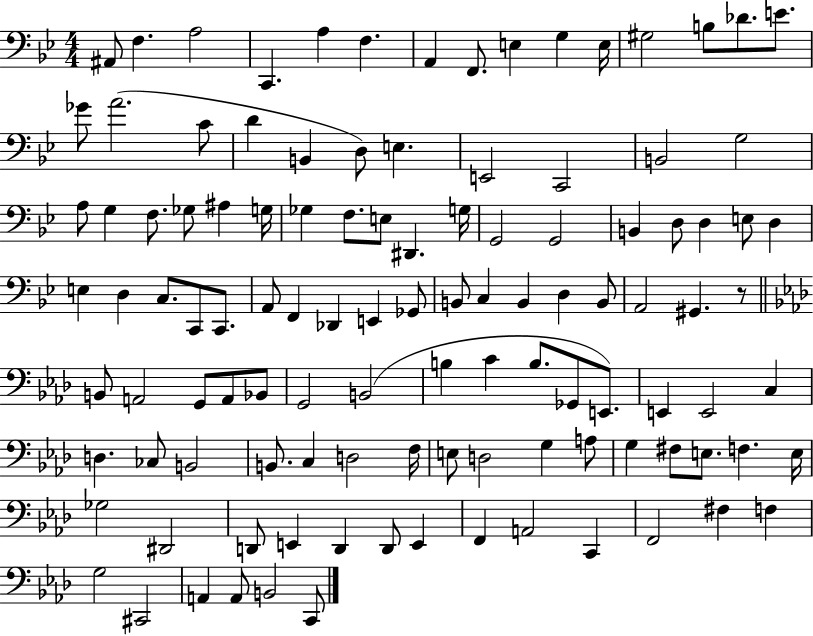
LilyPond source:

{
  \clef bass
  \numericTimeSignature
  \time 4/4
  \key bes \major
  ais,8 f4. a2 | c,4. a4 f4. | a,4 f,8. e4 g4 e16 | gis2 b8 des'8. e'8. | \break ges'8 a'2.( c'8 | d'4 b,4 d8) e4. | e,2 c,2 | b,2 g2 | \break a8 g4 f8. ges8 ais4 g16 | ges4 f8. e8 dis,4. g16 | g,2 g,2 | b,4 d8 d4 e8 d4 | \break e4 d4 c8. c,8 c,8. | a,8 f,4 des,4 e,4 ges,8 | b,8 c4 b,4 d4 b,8 | a,2 gis,4. r8 | \break \bar "||" \break \key aes \major b,8 a,2 g,8 a,8 bes,8 | g,2 b,2( | b4 c'4 b8. ges,8 e,8.) | e,4 e,2 c4 | \break d4. ces8 b,2 | b,8. c4 d2 f16 | e8 d2 g4 a8 | g4 fis8 e8. f4. e16 | \break ges2 dis,2 | d,8 e,4 d,4 d,8 e,4 | f,4 a,2 c,4 | f,2 fis4 f4 | \break g2 cis,2 | a,4 a,8 b,2 c,8 | \bar "|."
}